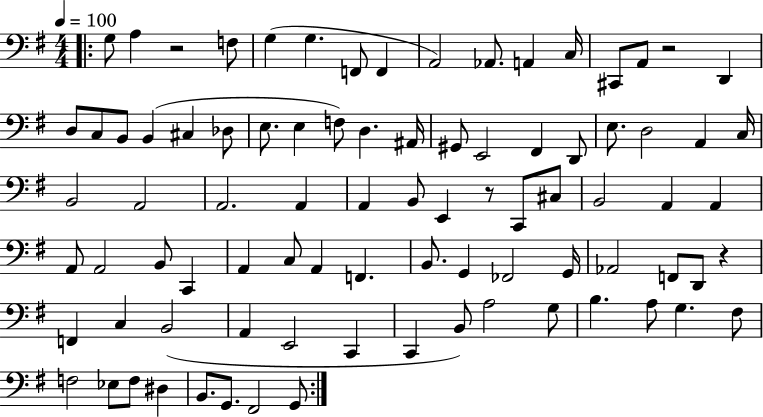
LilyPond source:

{
  \clef bass
  \numericTimeSignature
  \time 4/4
  \key g \major
  \tempo 4 = 100
  \repeat volta 2 { \bar ".|:" g8 a4 r2 f8 | g4( g4. f,8 f,4 | a,2) aes,8. a,4 c16 | cis,8 a,8 r2 d,4 | \break d8 c8 b,8 b,4( cis4 des8 | e8. e4 f8) d4. ais,16 | gis,8 e,2 fis,4 d,8 | e8. d2 a,4 c16 | \break b,2 a,2 | a,2. a,4 | a,4 b,8 e,4 r8 c,8 cis8 | b,2 a,4 a,4 | \break a,8 a,2 b,8 c,4 | a,4 c8 a,4 f,4. | b,8. g,4 fes,2 g,16 | aes,2 f,8 d,8 r4 | \break f,4 c4 b,2( | a,4 e,2 c,4 | c,4 b,8) a2 g8 | b4. a8 g4. fis8 | \break f2 ees8 f8 dis4 | b,8. g,8. fis,2 g,8 | }
}